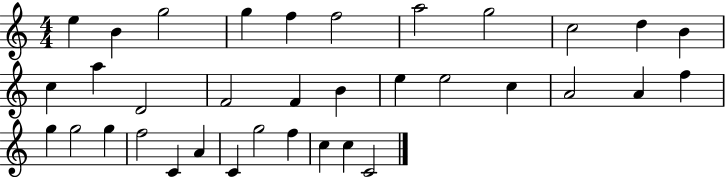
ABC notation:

X:1
T:
M:4/4
L:1/8
K:C
e2 B2 g4 | g2 f2 f4 | a4 g4 | c4 d2 B2 |
c2 a2 D4 | F4 F2 B2 | e2 e4 c2 | A4 A2 f2 |
g2 g4 g2 | f4 C2 A2 | C2 g4 f2 | c2 c2 C4 |]